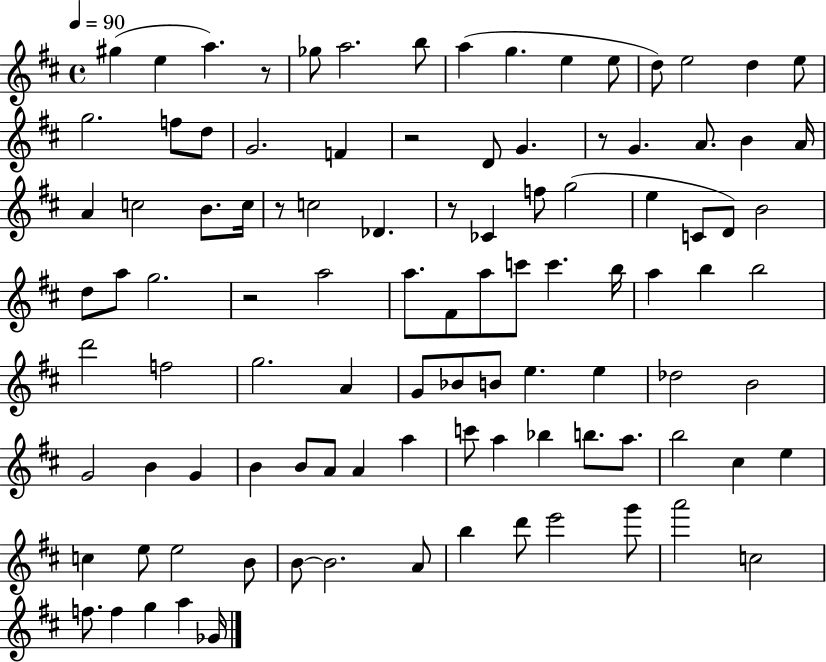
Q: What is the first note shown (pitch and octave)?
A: G#5